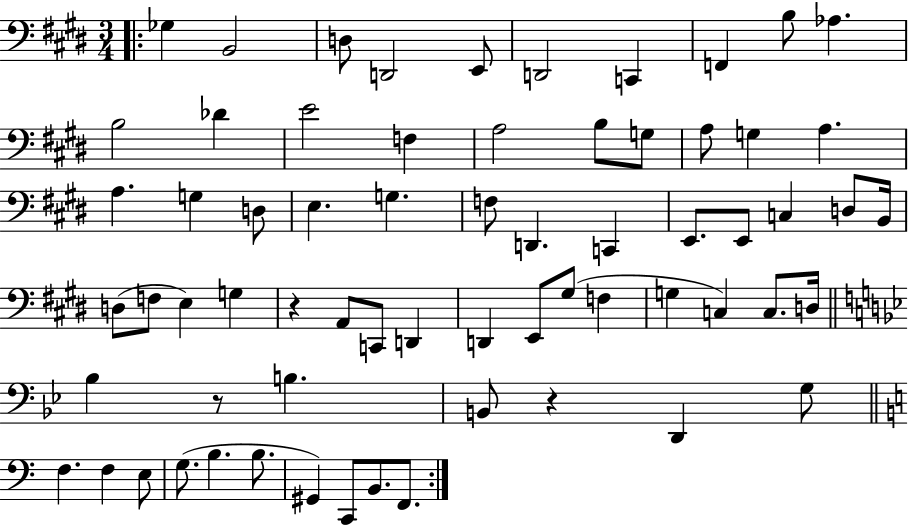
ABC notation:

X:1
T:
M:3/4
L:1/8
K:E clef=bass
|: _G,2 B,,4 | =D, =D,,4 E,, | =D,,4 =C,,2 | =F,,2 B, _A,3 |
B,4 _D2 | E4 =F,2 | A,4 B, =G, | A, =G,2 A,3 |
A,3 =G,2 =D, | E,3 =G,3 | =F, =D,,3 =C,,2 | E,,3/2 E,, =C,2 =D, B,,/2 |
(=D, =F, E,2) =G,2 | z2 A,, =C,, =D,,2 | =D,,2 E,, (G, =F,2 | =G,2 =C,2) =C,3/2 =D,/2 ||
K:Bb clef=bass
B,2 z =B,3 | =B,, z2 D,,2 G, ||
K:C clef=bass
F,3 F,2 E, | (G,3/2 B,3 B,3/2 | ^G,,2) C,, B,,3/2 F,,3/2 :|